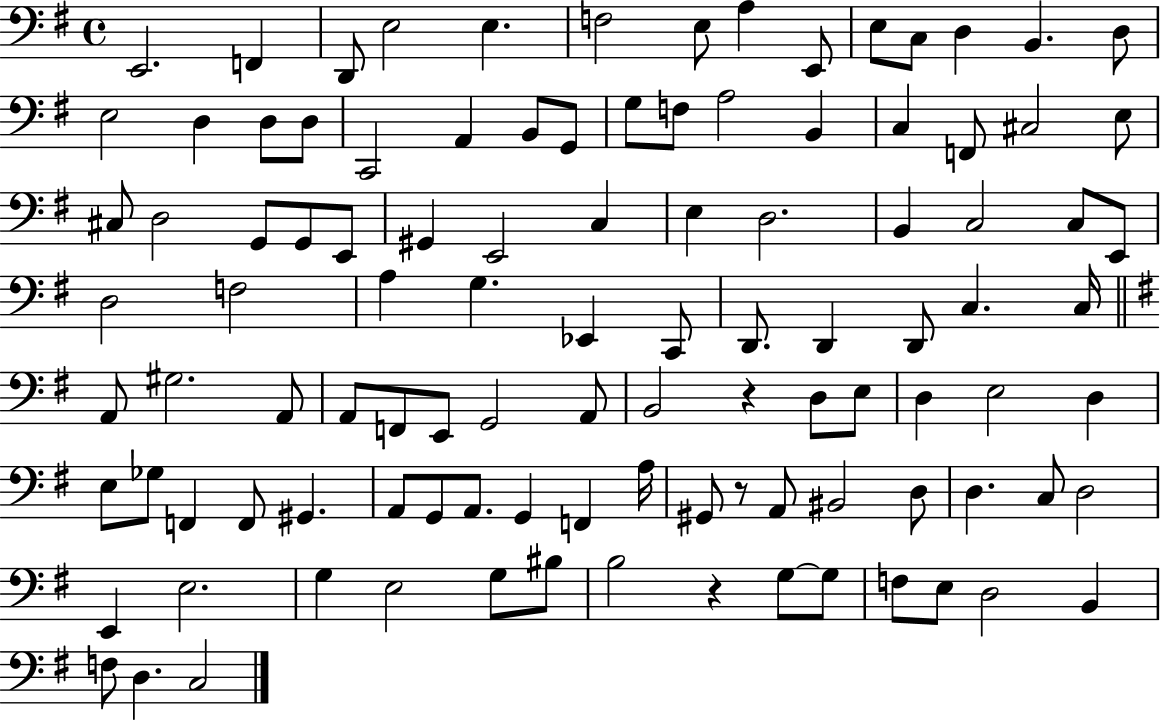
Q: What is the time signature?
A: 4/4